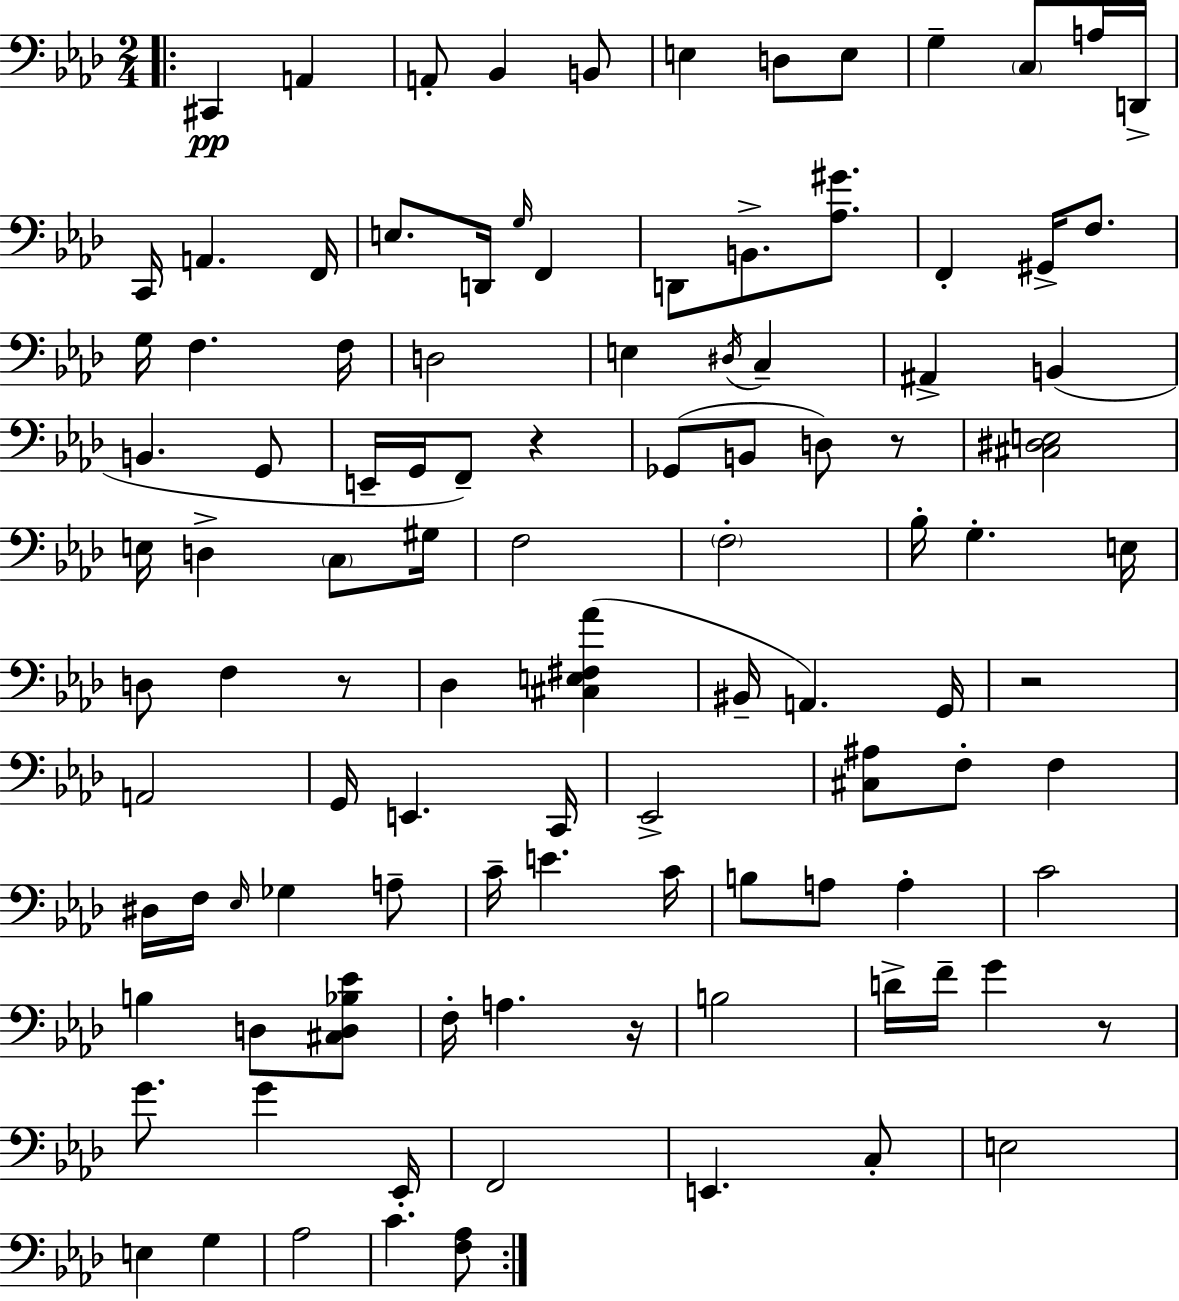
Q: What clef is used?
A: bass